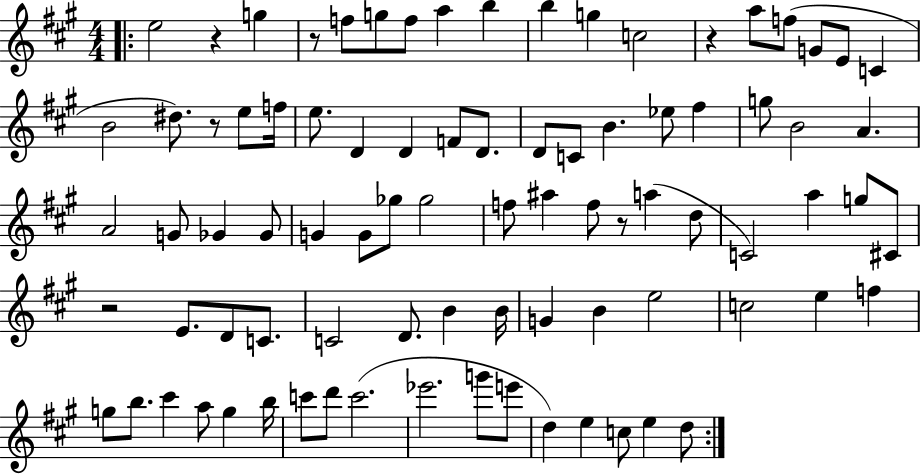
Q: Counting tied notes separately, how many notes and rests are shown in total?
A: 85